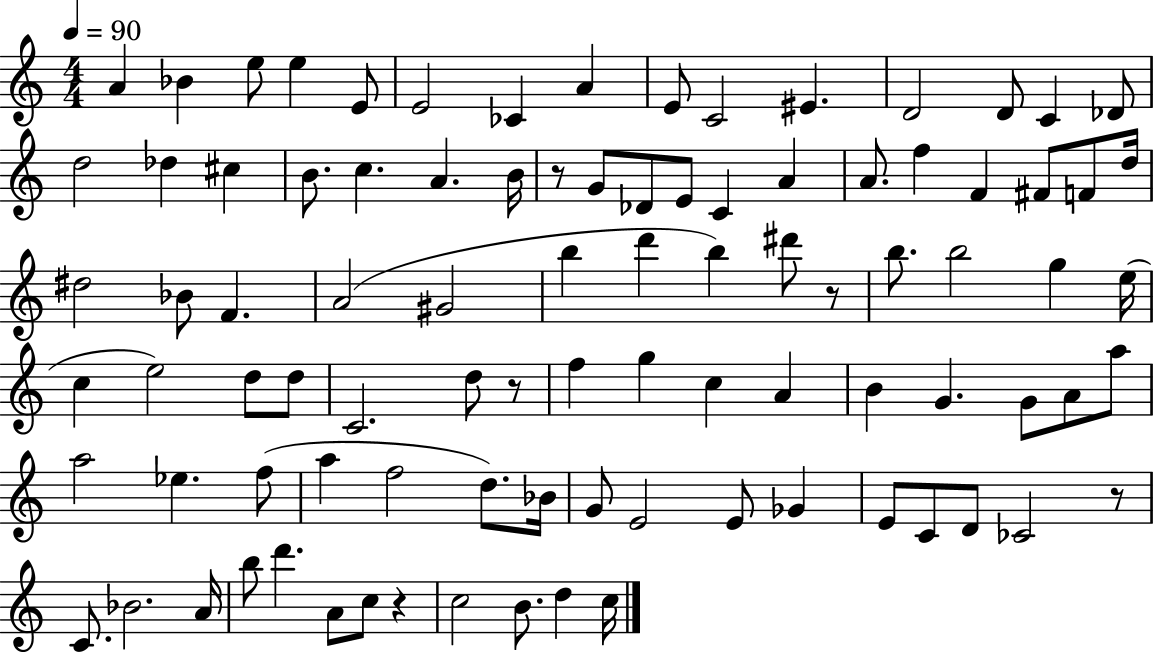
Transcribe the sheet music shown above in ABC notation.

X:1
T:
M:4/4
L:1/8
Q:1/4=90
K:C
A2 _B2 e e2 E | E4 _C2 A2 | E C4 ^E3 | D4 D C2 _D |
d4 _d2 ^c2 | B3/2 c3 A3 B/2 | z G _D E C2 A2 | A3/2 f2 F2 ^F =F d/2 |
^d4 _B F3 | (A4 ^G4 | b2 d'2 b2) ^d' z | b3/2 b4 g2 (e/2 |
c2 e4) d d | C6 d z | f2 g2 c2 A2 | B2 G3 G A a |
a4 _e3 (f | a2 f4 d3/2) _B/2 | G E4 E _G2 | E C D _C4 z |
C3/2 _B6 A/2 | b d'3 A c z2 | c4 B3/2 d2 c/2 |]